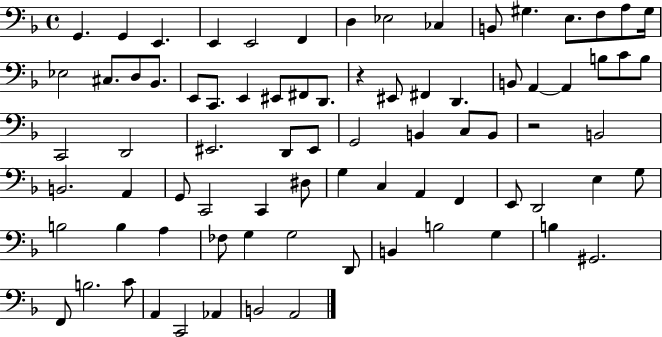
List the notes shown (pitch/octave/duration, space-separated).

G2/q. G2/q E2/q. E2/q E2/h F2/q D3/q Eb3/h Cb3/q B2/e G#3/q. E3/e. F3/e A3/e G#3/s Eb3/h C#3/e. D3/e Bb2/e. E2/e C2/e. E2/q E#2/e F#2/e D2/e. R/q E#2/e F#2/q D2/q. B2/e A2/q A2/q B3/e C4/e B3/e C2/h D2/h E#2/h. D2/e E#2/e G2/h B2/q C3/e B2/e R/h B2/h B2/h. A2/q G2/e C2/h C2/q D#3/e G3/q C3/q A2/q F2/q E2/e D2/h E3/q G3/e B3/h B3/q A3/q Fb3/e G3/q G3/h D2/e B2/q B3/h G3/q B3/q G#2/h. F2/e B3/h. C4/e A2/q C2/h Ab2/q B2/h A2/h